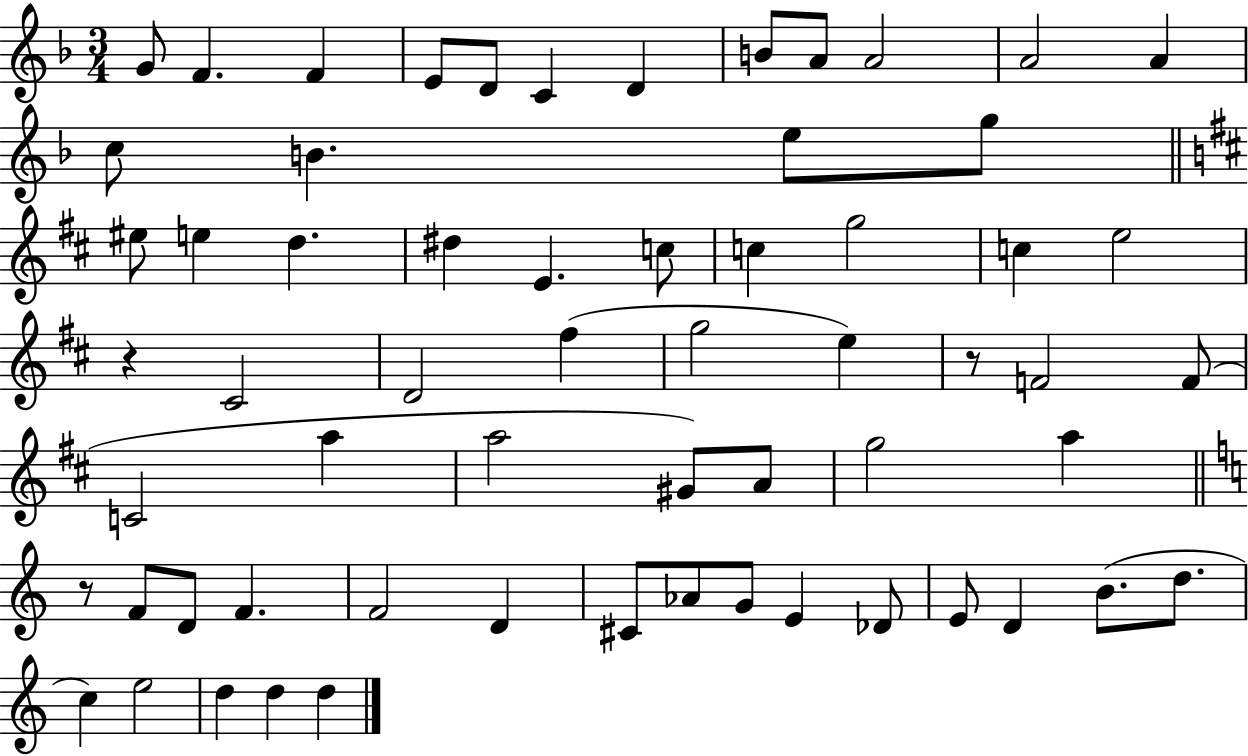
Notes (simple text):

G4/e F4/q. F4/q E4/e D4/e C4/q D4/q B4/e A4/e A4/h A4/h A4/q C5/e B4/q. E5/e G5/e E#5/e E5/q D5/q. D#5/q E4/q. C5/e C5/q G5/h C5/q E5/h R/q C#4/h D4/h F#5/q G5/h E5/q R/e F4/h F4/e C4/h A5/q A5/h G#4/e A4/e G5/h A5/q R/e F4/e D4/e F4/q. F4/h D4/q C#4/e Ab4/e G4/e E4/q Db4/e E4/e D4/q B4/e. D5/e. C5/q E5/h D5/q D5/q D5/q